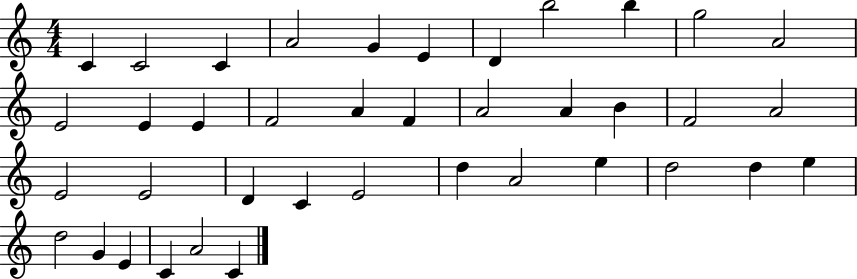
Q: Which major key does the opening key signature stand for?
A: C major